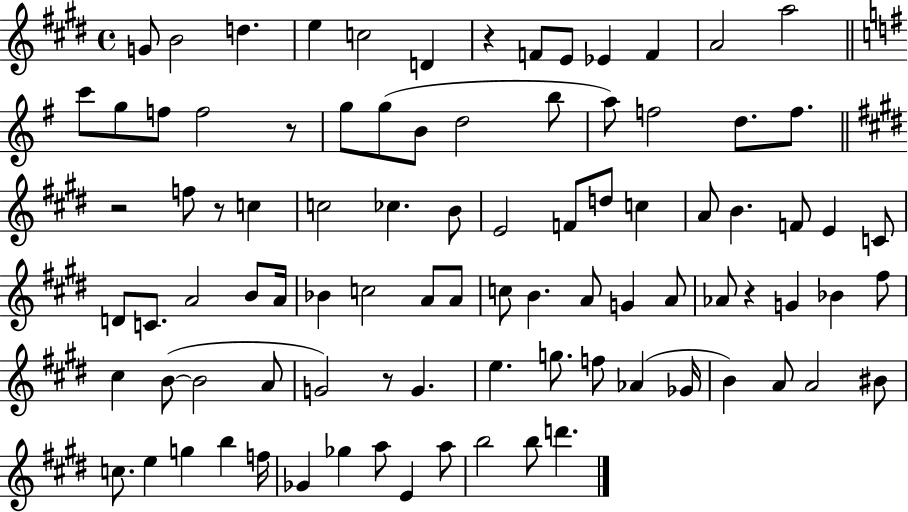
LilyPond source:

{
  \clef treble
  \time 4/4
  \defaultTimeSignature
  \key e \major
  g'8 b'2 d''4. | e''4 c''2 d'4 | r4 f'8 e'8 ees'4 f'4 | a'2 a''2 | \break \bar "||" \break \key g \major c'''8 g''8 f''8 f''2 r8 | g''8 g''8( b'8 d''2 b''8 | a''8) f''2 d''8. f''8. | \bar "||" \break \key e \major r2 f''8 r8 c''4 | c''2 ces''4. b'8 | e'2 f'8 d''8 c''4 | a'8 b'4. f'8 e'4 c'8 | \break d'8 c'8. a'2 b'8 a'16 | bes'4 c''2 a'8 a'8 | c''8 b'4. a'8 g'4 a'8 | aes'8 r4 g'4 bes'4 fis''8 | \break cis''4 b'8~( b'2 a'8 | g'2) r8 g'4. | e''4. g''8. f''8 aes'4( ges'16 | b'4) a'8 a'2 bis'8 | \break c''8. e''4 g''4 b''4 f''16 | ges'4 ges''4 a''8 e'4 a''8 | b''2 b''8 d'''4. | \bar "|."
}